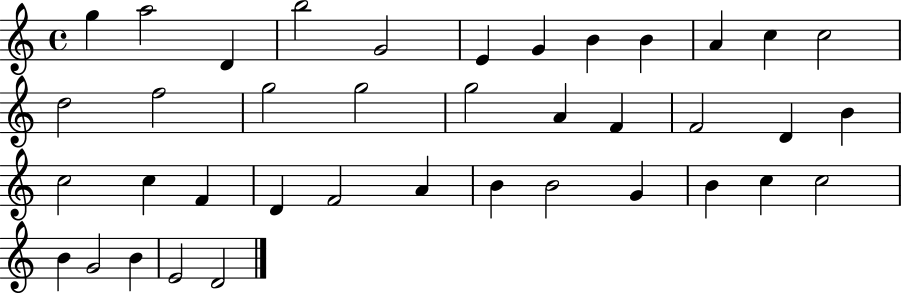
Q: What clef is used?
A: treble